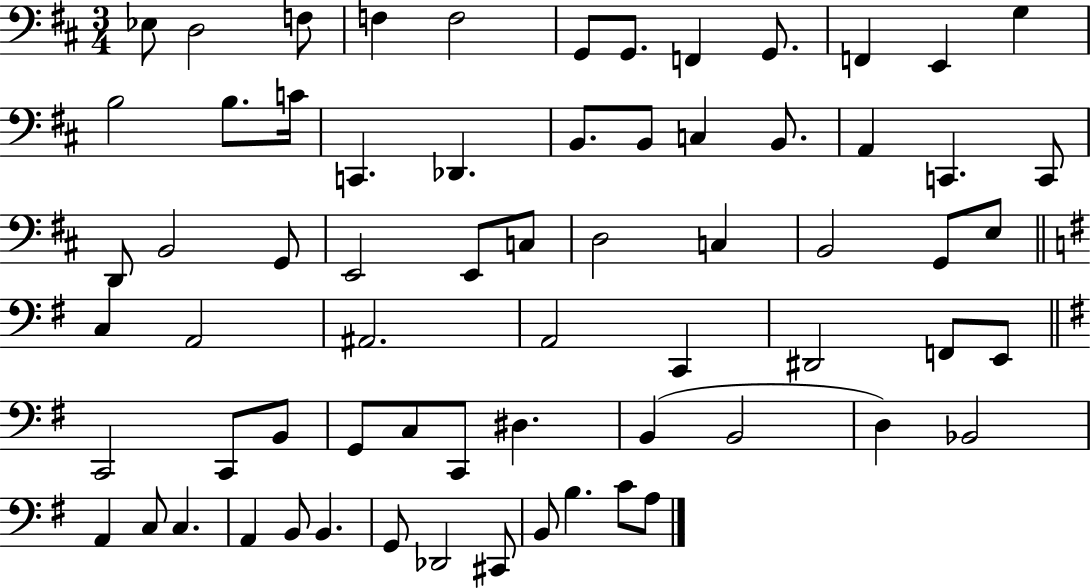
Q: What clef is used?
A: bass